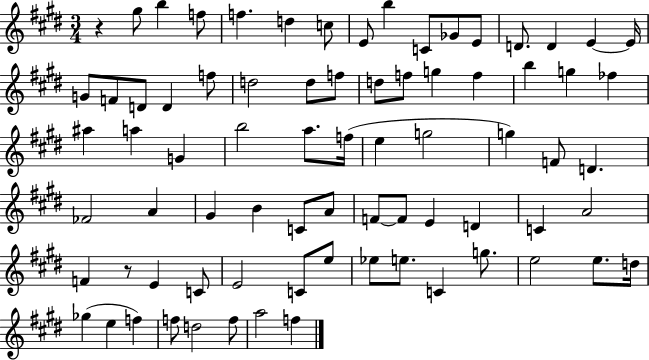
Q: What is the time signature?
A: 3/4